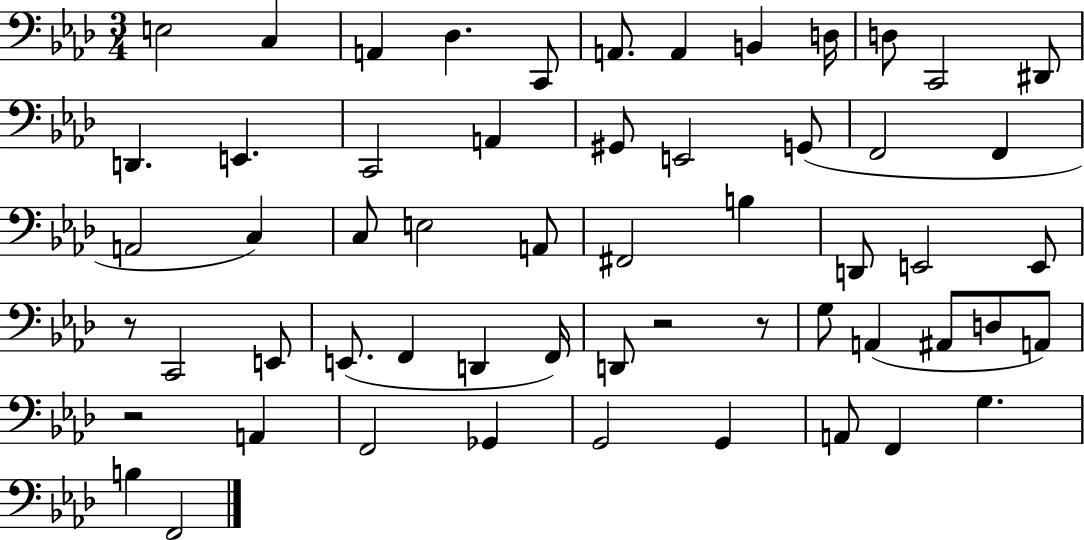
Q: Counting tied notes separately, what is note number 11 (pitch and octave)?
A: C2